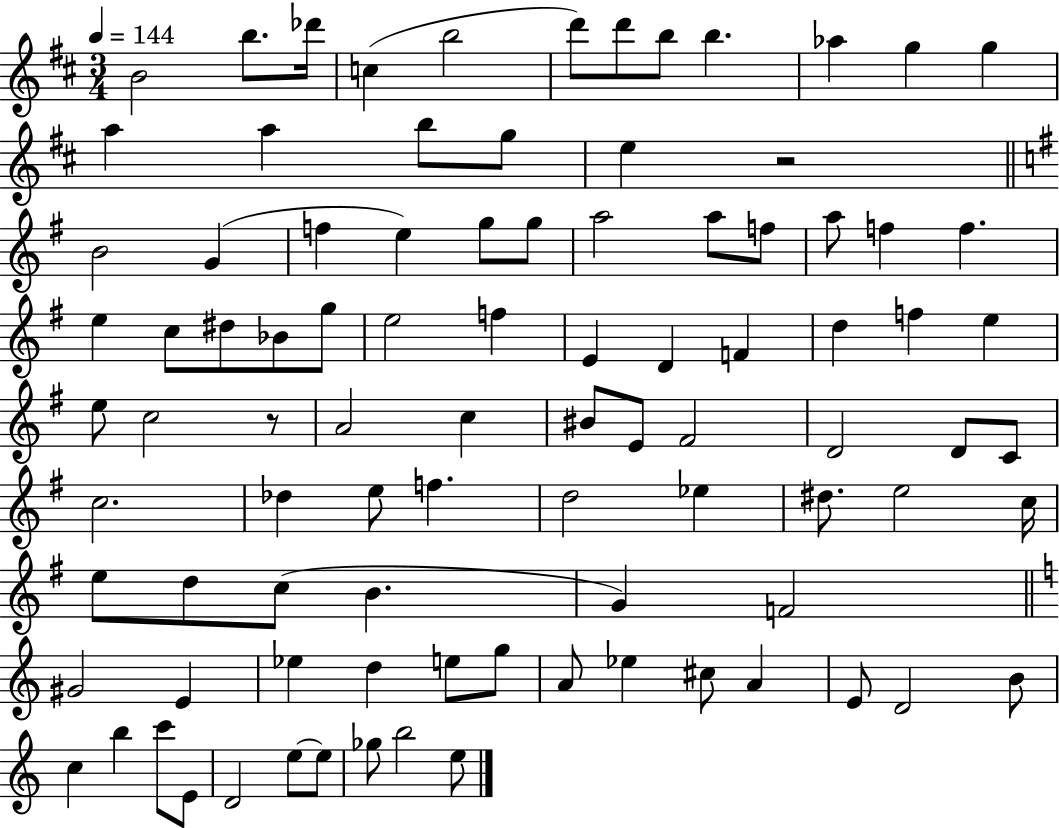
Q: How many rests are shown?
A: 2